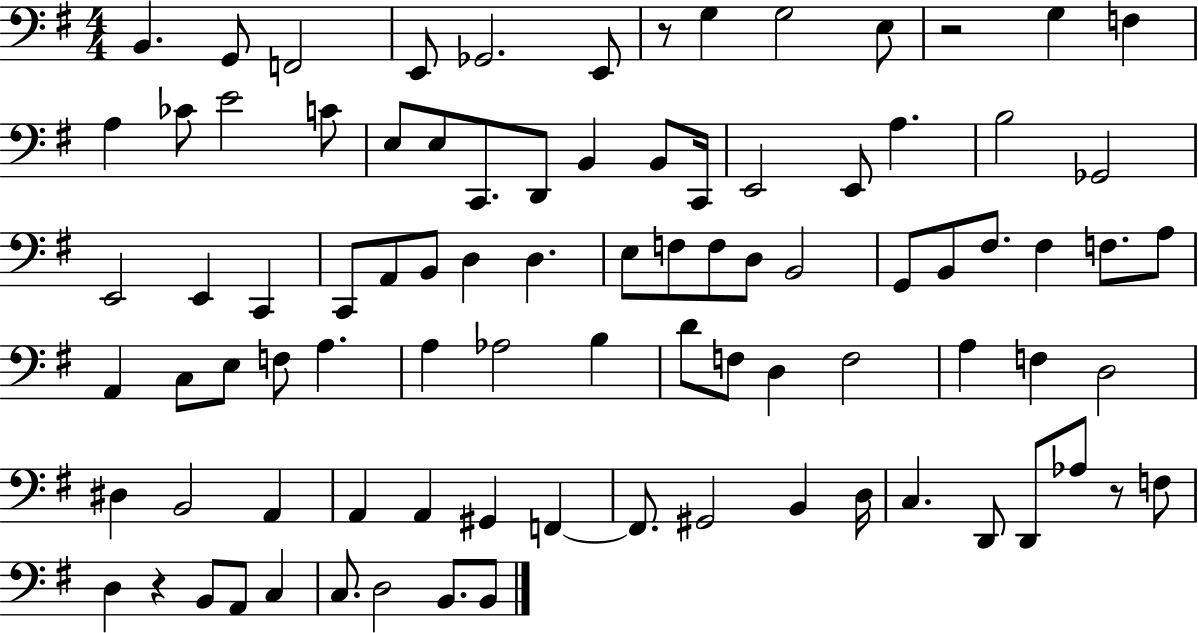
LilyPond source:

{
  \clef bass
  \numericTimeSignature
  \time 4/4
  \key g \major
  b,4. g,8 f,2 | e,8 ges,2. e,8 | r8 g4 g2 e8 | r2 g4 f4 | \break a4 ces'8 e'2 c'8 | e8 e8 c,8. d,8 b,4 b,8 c,16 | e,2 e,8 a4. | b2 ges,2 | \break e,2 e,4 c,4 | c,8 a,8 b,8 d4 d4. | e8 f8 f8 d8 b,2 | g,8 b,8 fis8. fis4 f8. a8 | \break a,4 c8 e8 f8 a4. | a4 aes2 b4 | d'8 f8 d4 f2 | a4 f4 d2 | \break dis4 b,2 a,4 | a,4 a,4 gis,4 f,4~ | f,8. gis,2 b,4 d16 | c4. d,8 d,8 aes8 r8 f8 | \break d4 r4 b,8 a,8 c4 | c8. d2 b,8. b,8 | \bar "|."
}